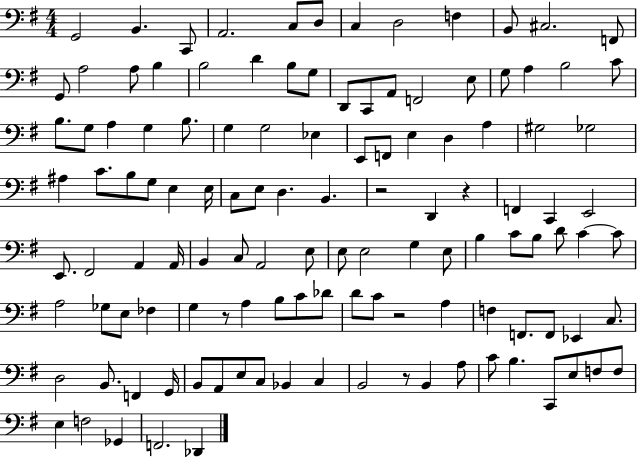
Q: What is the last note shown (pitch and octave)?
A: Db2